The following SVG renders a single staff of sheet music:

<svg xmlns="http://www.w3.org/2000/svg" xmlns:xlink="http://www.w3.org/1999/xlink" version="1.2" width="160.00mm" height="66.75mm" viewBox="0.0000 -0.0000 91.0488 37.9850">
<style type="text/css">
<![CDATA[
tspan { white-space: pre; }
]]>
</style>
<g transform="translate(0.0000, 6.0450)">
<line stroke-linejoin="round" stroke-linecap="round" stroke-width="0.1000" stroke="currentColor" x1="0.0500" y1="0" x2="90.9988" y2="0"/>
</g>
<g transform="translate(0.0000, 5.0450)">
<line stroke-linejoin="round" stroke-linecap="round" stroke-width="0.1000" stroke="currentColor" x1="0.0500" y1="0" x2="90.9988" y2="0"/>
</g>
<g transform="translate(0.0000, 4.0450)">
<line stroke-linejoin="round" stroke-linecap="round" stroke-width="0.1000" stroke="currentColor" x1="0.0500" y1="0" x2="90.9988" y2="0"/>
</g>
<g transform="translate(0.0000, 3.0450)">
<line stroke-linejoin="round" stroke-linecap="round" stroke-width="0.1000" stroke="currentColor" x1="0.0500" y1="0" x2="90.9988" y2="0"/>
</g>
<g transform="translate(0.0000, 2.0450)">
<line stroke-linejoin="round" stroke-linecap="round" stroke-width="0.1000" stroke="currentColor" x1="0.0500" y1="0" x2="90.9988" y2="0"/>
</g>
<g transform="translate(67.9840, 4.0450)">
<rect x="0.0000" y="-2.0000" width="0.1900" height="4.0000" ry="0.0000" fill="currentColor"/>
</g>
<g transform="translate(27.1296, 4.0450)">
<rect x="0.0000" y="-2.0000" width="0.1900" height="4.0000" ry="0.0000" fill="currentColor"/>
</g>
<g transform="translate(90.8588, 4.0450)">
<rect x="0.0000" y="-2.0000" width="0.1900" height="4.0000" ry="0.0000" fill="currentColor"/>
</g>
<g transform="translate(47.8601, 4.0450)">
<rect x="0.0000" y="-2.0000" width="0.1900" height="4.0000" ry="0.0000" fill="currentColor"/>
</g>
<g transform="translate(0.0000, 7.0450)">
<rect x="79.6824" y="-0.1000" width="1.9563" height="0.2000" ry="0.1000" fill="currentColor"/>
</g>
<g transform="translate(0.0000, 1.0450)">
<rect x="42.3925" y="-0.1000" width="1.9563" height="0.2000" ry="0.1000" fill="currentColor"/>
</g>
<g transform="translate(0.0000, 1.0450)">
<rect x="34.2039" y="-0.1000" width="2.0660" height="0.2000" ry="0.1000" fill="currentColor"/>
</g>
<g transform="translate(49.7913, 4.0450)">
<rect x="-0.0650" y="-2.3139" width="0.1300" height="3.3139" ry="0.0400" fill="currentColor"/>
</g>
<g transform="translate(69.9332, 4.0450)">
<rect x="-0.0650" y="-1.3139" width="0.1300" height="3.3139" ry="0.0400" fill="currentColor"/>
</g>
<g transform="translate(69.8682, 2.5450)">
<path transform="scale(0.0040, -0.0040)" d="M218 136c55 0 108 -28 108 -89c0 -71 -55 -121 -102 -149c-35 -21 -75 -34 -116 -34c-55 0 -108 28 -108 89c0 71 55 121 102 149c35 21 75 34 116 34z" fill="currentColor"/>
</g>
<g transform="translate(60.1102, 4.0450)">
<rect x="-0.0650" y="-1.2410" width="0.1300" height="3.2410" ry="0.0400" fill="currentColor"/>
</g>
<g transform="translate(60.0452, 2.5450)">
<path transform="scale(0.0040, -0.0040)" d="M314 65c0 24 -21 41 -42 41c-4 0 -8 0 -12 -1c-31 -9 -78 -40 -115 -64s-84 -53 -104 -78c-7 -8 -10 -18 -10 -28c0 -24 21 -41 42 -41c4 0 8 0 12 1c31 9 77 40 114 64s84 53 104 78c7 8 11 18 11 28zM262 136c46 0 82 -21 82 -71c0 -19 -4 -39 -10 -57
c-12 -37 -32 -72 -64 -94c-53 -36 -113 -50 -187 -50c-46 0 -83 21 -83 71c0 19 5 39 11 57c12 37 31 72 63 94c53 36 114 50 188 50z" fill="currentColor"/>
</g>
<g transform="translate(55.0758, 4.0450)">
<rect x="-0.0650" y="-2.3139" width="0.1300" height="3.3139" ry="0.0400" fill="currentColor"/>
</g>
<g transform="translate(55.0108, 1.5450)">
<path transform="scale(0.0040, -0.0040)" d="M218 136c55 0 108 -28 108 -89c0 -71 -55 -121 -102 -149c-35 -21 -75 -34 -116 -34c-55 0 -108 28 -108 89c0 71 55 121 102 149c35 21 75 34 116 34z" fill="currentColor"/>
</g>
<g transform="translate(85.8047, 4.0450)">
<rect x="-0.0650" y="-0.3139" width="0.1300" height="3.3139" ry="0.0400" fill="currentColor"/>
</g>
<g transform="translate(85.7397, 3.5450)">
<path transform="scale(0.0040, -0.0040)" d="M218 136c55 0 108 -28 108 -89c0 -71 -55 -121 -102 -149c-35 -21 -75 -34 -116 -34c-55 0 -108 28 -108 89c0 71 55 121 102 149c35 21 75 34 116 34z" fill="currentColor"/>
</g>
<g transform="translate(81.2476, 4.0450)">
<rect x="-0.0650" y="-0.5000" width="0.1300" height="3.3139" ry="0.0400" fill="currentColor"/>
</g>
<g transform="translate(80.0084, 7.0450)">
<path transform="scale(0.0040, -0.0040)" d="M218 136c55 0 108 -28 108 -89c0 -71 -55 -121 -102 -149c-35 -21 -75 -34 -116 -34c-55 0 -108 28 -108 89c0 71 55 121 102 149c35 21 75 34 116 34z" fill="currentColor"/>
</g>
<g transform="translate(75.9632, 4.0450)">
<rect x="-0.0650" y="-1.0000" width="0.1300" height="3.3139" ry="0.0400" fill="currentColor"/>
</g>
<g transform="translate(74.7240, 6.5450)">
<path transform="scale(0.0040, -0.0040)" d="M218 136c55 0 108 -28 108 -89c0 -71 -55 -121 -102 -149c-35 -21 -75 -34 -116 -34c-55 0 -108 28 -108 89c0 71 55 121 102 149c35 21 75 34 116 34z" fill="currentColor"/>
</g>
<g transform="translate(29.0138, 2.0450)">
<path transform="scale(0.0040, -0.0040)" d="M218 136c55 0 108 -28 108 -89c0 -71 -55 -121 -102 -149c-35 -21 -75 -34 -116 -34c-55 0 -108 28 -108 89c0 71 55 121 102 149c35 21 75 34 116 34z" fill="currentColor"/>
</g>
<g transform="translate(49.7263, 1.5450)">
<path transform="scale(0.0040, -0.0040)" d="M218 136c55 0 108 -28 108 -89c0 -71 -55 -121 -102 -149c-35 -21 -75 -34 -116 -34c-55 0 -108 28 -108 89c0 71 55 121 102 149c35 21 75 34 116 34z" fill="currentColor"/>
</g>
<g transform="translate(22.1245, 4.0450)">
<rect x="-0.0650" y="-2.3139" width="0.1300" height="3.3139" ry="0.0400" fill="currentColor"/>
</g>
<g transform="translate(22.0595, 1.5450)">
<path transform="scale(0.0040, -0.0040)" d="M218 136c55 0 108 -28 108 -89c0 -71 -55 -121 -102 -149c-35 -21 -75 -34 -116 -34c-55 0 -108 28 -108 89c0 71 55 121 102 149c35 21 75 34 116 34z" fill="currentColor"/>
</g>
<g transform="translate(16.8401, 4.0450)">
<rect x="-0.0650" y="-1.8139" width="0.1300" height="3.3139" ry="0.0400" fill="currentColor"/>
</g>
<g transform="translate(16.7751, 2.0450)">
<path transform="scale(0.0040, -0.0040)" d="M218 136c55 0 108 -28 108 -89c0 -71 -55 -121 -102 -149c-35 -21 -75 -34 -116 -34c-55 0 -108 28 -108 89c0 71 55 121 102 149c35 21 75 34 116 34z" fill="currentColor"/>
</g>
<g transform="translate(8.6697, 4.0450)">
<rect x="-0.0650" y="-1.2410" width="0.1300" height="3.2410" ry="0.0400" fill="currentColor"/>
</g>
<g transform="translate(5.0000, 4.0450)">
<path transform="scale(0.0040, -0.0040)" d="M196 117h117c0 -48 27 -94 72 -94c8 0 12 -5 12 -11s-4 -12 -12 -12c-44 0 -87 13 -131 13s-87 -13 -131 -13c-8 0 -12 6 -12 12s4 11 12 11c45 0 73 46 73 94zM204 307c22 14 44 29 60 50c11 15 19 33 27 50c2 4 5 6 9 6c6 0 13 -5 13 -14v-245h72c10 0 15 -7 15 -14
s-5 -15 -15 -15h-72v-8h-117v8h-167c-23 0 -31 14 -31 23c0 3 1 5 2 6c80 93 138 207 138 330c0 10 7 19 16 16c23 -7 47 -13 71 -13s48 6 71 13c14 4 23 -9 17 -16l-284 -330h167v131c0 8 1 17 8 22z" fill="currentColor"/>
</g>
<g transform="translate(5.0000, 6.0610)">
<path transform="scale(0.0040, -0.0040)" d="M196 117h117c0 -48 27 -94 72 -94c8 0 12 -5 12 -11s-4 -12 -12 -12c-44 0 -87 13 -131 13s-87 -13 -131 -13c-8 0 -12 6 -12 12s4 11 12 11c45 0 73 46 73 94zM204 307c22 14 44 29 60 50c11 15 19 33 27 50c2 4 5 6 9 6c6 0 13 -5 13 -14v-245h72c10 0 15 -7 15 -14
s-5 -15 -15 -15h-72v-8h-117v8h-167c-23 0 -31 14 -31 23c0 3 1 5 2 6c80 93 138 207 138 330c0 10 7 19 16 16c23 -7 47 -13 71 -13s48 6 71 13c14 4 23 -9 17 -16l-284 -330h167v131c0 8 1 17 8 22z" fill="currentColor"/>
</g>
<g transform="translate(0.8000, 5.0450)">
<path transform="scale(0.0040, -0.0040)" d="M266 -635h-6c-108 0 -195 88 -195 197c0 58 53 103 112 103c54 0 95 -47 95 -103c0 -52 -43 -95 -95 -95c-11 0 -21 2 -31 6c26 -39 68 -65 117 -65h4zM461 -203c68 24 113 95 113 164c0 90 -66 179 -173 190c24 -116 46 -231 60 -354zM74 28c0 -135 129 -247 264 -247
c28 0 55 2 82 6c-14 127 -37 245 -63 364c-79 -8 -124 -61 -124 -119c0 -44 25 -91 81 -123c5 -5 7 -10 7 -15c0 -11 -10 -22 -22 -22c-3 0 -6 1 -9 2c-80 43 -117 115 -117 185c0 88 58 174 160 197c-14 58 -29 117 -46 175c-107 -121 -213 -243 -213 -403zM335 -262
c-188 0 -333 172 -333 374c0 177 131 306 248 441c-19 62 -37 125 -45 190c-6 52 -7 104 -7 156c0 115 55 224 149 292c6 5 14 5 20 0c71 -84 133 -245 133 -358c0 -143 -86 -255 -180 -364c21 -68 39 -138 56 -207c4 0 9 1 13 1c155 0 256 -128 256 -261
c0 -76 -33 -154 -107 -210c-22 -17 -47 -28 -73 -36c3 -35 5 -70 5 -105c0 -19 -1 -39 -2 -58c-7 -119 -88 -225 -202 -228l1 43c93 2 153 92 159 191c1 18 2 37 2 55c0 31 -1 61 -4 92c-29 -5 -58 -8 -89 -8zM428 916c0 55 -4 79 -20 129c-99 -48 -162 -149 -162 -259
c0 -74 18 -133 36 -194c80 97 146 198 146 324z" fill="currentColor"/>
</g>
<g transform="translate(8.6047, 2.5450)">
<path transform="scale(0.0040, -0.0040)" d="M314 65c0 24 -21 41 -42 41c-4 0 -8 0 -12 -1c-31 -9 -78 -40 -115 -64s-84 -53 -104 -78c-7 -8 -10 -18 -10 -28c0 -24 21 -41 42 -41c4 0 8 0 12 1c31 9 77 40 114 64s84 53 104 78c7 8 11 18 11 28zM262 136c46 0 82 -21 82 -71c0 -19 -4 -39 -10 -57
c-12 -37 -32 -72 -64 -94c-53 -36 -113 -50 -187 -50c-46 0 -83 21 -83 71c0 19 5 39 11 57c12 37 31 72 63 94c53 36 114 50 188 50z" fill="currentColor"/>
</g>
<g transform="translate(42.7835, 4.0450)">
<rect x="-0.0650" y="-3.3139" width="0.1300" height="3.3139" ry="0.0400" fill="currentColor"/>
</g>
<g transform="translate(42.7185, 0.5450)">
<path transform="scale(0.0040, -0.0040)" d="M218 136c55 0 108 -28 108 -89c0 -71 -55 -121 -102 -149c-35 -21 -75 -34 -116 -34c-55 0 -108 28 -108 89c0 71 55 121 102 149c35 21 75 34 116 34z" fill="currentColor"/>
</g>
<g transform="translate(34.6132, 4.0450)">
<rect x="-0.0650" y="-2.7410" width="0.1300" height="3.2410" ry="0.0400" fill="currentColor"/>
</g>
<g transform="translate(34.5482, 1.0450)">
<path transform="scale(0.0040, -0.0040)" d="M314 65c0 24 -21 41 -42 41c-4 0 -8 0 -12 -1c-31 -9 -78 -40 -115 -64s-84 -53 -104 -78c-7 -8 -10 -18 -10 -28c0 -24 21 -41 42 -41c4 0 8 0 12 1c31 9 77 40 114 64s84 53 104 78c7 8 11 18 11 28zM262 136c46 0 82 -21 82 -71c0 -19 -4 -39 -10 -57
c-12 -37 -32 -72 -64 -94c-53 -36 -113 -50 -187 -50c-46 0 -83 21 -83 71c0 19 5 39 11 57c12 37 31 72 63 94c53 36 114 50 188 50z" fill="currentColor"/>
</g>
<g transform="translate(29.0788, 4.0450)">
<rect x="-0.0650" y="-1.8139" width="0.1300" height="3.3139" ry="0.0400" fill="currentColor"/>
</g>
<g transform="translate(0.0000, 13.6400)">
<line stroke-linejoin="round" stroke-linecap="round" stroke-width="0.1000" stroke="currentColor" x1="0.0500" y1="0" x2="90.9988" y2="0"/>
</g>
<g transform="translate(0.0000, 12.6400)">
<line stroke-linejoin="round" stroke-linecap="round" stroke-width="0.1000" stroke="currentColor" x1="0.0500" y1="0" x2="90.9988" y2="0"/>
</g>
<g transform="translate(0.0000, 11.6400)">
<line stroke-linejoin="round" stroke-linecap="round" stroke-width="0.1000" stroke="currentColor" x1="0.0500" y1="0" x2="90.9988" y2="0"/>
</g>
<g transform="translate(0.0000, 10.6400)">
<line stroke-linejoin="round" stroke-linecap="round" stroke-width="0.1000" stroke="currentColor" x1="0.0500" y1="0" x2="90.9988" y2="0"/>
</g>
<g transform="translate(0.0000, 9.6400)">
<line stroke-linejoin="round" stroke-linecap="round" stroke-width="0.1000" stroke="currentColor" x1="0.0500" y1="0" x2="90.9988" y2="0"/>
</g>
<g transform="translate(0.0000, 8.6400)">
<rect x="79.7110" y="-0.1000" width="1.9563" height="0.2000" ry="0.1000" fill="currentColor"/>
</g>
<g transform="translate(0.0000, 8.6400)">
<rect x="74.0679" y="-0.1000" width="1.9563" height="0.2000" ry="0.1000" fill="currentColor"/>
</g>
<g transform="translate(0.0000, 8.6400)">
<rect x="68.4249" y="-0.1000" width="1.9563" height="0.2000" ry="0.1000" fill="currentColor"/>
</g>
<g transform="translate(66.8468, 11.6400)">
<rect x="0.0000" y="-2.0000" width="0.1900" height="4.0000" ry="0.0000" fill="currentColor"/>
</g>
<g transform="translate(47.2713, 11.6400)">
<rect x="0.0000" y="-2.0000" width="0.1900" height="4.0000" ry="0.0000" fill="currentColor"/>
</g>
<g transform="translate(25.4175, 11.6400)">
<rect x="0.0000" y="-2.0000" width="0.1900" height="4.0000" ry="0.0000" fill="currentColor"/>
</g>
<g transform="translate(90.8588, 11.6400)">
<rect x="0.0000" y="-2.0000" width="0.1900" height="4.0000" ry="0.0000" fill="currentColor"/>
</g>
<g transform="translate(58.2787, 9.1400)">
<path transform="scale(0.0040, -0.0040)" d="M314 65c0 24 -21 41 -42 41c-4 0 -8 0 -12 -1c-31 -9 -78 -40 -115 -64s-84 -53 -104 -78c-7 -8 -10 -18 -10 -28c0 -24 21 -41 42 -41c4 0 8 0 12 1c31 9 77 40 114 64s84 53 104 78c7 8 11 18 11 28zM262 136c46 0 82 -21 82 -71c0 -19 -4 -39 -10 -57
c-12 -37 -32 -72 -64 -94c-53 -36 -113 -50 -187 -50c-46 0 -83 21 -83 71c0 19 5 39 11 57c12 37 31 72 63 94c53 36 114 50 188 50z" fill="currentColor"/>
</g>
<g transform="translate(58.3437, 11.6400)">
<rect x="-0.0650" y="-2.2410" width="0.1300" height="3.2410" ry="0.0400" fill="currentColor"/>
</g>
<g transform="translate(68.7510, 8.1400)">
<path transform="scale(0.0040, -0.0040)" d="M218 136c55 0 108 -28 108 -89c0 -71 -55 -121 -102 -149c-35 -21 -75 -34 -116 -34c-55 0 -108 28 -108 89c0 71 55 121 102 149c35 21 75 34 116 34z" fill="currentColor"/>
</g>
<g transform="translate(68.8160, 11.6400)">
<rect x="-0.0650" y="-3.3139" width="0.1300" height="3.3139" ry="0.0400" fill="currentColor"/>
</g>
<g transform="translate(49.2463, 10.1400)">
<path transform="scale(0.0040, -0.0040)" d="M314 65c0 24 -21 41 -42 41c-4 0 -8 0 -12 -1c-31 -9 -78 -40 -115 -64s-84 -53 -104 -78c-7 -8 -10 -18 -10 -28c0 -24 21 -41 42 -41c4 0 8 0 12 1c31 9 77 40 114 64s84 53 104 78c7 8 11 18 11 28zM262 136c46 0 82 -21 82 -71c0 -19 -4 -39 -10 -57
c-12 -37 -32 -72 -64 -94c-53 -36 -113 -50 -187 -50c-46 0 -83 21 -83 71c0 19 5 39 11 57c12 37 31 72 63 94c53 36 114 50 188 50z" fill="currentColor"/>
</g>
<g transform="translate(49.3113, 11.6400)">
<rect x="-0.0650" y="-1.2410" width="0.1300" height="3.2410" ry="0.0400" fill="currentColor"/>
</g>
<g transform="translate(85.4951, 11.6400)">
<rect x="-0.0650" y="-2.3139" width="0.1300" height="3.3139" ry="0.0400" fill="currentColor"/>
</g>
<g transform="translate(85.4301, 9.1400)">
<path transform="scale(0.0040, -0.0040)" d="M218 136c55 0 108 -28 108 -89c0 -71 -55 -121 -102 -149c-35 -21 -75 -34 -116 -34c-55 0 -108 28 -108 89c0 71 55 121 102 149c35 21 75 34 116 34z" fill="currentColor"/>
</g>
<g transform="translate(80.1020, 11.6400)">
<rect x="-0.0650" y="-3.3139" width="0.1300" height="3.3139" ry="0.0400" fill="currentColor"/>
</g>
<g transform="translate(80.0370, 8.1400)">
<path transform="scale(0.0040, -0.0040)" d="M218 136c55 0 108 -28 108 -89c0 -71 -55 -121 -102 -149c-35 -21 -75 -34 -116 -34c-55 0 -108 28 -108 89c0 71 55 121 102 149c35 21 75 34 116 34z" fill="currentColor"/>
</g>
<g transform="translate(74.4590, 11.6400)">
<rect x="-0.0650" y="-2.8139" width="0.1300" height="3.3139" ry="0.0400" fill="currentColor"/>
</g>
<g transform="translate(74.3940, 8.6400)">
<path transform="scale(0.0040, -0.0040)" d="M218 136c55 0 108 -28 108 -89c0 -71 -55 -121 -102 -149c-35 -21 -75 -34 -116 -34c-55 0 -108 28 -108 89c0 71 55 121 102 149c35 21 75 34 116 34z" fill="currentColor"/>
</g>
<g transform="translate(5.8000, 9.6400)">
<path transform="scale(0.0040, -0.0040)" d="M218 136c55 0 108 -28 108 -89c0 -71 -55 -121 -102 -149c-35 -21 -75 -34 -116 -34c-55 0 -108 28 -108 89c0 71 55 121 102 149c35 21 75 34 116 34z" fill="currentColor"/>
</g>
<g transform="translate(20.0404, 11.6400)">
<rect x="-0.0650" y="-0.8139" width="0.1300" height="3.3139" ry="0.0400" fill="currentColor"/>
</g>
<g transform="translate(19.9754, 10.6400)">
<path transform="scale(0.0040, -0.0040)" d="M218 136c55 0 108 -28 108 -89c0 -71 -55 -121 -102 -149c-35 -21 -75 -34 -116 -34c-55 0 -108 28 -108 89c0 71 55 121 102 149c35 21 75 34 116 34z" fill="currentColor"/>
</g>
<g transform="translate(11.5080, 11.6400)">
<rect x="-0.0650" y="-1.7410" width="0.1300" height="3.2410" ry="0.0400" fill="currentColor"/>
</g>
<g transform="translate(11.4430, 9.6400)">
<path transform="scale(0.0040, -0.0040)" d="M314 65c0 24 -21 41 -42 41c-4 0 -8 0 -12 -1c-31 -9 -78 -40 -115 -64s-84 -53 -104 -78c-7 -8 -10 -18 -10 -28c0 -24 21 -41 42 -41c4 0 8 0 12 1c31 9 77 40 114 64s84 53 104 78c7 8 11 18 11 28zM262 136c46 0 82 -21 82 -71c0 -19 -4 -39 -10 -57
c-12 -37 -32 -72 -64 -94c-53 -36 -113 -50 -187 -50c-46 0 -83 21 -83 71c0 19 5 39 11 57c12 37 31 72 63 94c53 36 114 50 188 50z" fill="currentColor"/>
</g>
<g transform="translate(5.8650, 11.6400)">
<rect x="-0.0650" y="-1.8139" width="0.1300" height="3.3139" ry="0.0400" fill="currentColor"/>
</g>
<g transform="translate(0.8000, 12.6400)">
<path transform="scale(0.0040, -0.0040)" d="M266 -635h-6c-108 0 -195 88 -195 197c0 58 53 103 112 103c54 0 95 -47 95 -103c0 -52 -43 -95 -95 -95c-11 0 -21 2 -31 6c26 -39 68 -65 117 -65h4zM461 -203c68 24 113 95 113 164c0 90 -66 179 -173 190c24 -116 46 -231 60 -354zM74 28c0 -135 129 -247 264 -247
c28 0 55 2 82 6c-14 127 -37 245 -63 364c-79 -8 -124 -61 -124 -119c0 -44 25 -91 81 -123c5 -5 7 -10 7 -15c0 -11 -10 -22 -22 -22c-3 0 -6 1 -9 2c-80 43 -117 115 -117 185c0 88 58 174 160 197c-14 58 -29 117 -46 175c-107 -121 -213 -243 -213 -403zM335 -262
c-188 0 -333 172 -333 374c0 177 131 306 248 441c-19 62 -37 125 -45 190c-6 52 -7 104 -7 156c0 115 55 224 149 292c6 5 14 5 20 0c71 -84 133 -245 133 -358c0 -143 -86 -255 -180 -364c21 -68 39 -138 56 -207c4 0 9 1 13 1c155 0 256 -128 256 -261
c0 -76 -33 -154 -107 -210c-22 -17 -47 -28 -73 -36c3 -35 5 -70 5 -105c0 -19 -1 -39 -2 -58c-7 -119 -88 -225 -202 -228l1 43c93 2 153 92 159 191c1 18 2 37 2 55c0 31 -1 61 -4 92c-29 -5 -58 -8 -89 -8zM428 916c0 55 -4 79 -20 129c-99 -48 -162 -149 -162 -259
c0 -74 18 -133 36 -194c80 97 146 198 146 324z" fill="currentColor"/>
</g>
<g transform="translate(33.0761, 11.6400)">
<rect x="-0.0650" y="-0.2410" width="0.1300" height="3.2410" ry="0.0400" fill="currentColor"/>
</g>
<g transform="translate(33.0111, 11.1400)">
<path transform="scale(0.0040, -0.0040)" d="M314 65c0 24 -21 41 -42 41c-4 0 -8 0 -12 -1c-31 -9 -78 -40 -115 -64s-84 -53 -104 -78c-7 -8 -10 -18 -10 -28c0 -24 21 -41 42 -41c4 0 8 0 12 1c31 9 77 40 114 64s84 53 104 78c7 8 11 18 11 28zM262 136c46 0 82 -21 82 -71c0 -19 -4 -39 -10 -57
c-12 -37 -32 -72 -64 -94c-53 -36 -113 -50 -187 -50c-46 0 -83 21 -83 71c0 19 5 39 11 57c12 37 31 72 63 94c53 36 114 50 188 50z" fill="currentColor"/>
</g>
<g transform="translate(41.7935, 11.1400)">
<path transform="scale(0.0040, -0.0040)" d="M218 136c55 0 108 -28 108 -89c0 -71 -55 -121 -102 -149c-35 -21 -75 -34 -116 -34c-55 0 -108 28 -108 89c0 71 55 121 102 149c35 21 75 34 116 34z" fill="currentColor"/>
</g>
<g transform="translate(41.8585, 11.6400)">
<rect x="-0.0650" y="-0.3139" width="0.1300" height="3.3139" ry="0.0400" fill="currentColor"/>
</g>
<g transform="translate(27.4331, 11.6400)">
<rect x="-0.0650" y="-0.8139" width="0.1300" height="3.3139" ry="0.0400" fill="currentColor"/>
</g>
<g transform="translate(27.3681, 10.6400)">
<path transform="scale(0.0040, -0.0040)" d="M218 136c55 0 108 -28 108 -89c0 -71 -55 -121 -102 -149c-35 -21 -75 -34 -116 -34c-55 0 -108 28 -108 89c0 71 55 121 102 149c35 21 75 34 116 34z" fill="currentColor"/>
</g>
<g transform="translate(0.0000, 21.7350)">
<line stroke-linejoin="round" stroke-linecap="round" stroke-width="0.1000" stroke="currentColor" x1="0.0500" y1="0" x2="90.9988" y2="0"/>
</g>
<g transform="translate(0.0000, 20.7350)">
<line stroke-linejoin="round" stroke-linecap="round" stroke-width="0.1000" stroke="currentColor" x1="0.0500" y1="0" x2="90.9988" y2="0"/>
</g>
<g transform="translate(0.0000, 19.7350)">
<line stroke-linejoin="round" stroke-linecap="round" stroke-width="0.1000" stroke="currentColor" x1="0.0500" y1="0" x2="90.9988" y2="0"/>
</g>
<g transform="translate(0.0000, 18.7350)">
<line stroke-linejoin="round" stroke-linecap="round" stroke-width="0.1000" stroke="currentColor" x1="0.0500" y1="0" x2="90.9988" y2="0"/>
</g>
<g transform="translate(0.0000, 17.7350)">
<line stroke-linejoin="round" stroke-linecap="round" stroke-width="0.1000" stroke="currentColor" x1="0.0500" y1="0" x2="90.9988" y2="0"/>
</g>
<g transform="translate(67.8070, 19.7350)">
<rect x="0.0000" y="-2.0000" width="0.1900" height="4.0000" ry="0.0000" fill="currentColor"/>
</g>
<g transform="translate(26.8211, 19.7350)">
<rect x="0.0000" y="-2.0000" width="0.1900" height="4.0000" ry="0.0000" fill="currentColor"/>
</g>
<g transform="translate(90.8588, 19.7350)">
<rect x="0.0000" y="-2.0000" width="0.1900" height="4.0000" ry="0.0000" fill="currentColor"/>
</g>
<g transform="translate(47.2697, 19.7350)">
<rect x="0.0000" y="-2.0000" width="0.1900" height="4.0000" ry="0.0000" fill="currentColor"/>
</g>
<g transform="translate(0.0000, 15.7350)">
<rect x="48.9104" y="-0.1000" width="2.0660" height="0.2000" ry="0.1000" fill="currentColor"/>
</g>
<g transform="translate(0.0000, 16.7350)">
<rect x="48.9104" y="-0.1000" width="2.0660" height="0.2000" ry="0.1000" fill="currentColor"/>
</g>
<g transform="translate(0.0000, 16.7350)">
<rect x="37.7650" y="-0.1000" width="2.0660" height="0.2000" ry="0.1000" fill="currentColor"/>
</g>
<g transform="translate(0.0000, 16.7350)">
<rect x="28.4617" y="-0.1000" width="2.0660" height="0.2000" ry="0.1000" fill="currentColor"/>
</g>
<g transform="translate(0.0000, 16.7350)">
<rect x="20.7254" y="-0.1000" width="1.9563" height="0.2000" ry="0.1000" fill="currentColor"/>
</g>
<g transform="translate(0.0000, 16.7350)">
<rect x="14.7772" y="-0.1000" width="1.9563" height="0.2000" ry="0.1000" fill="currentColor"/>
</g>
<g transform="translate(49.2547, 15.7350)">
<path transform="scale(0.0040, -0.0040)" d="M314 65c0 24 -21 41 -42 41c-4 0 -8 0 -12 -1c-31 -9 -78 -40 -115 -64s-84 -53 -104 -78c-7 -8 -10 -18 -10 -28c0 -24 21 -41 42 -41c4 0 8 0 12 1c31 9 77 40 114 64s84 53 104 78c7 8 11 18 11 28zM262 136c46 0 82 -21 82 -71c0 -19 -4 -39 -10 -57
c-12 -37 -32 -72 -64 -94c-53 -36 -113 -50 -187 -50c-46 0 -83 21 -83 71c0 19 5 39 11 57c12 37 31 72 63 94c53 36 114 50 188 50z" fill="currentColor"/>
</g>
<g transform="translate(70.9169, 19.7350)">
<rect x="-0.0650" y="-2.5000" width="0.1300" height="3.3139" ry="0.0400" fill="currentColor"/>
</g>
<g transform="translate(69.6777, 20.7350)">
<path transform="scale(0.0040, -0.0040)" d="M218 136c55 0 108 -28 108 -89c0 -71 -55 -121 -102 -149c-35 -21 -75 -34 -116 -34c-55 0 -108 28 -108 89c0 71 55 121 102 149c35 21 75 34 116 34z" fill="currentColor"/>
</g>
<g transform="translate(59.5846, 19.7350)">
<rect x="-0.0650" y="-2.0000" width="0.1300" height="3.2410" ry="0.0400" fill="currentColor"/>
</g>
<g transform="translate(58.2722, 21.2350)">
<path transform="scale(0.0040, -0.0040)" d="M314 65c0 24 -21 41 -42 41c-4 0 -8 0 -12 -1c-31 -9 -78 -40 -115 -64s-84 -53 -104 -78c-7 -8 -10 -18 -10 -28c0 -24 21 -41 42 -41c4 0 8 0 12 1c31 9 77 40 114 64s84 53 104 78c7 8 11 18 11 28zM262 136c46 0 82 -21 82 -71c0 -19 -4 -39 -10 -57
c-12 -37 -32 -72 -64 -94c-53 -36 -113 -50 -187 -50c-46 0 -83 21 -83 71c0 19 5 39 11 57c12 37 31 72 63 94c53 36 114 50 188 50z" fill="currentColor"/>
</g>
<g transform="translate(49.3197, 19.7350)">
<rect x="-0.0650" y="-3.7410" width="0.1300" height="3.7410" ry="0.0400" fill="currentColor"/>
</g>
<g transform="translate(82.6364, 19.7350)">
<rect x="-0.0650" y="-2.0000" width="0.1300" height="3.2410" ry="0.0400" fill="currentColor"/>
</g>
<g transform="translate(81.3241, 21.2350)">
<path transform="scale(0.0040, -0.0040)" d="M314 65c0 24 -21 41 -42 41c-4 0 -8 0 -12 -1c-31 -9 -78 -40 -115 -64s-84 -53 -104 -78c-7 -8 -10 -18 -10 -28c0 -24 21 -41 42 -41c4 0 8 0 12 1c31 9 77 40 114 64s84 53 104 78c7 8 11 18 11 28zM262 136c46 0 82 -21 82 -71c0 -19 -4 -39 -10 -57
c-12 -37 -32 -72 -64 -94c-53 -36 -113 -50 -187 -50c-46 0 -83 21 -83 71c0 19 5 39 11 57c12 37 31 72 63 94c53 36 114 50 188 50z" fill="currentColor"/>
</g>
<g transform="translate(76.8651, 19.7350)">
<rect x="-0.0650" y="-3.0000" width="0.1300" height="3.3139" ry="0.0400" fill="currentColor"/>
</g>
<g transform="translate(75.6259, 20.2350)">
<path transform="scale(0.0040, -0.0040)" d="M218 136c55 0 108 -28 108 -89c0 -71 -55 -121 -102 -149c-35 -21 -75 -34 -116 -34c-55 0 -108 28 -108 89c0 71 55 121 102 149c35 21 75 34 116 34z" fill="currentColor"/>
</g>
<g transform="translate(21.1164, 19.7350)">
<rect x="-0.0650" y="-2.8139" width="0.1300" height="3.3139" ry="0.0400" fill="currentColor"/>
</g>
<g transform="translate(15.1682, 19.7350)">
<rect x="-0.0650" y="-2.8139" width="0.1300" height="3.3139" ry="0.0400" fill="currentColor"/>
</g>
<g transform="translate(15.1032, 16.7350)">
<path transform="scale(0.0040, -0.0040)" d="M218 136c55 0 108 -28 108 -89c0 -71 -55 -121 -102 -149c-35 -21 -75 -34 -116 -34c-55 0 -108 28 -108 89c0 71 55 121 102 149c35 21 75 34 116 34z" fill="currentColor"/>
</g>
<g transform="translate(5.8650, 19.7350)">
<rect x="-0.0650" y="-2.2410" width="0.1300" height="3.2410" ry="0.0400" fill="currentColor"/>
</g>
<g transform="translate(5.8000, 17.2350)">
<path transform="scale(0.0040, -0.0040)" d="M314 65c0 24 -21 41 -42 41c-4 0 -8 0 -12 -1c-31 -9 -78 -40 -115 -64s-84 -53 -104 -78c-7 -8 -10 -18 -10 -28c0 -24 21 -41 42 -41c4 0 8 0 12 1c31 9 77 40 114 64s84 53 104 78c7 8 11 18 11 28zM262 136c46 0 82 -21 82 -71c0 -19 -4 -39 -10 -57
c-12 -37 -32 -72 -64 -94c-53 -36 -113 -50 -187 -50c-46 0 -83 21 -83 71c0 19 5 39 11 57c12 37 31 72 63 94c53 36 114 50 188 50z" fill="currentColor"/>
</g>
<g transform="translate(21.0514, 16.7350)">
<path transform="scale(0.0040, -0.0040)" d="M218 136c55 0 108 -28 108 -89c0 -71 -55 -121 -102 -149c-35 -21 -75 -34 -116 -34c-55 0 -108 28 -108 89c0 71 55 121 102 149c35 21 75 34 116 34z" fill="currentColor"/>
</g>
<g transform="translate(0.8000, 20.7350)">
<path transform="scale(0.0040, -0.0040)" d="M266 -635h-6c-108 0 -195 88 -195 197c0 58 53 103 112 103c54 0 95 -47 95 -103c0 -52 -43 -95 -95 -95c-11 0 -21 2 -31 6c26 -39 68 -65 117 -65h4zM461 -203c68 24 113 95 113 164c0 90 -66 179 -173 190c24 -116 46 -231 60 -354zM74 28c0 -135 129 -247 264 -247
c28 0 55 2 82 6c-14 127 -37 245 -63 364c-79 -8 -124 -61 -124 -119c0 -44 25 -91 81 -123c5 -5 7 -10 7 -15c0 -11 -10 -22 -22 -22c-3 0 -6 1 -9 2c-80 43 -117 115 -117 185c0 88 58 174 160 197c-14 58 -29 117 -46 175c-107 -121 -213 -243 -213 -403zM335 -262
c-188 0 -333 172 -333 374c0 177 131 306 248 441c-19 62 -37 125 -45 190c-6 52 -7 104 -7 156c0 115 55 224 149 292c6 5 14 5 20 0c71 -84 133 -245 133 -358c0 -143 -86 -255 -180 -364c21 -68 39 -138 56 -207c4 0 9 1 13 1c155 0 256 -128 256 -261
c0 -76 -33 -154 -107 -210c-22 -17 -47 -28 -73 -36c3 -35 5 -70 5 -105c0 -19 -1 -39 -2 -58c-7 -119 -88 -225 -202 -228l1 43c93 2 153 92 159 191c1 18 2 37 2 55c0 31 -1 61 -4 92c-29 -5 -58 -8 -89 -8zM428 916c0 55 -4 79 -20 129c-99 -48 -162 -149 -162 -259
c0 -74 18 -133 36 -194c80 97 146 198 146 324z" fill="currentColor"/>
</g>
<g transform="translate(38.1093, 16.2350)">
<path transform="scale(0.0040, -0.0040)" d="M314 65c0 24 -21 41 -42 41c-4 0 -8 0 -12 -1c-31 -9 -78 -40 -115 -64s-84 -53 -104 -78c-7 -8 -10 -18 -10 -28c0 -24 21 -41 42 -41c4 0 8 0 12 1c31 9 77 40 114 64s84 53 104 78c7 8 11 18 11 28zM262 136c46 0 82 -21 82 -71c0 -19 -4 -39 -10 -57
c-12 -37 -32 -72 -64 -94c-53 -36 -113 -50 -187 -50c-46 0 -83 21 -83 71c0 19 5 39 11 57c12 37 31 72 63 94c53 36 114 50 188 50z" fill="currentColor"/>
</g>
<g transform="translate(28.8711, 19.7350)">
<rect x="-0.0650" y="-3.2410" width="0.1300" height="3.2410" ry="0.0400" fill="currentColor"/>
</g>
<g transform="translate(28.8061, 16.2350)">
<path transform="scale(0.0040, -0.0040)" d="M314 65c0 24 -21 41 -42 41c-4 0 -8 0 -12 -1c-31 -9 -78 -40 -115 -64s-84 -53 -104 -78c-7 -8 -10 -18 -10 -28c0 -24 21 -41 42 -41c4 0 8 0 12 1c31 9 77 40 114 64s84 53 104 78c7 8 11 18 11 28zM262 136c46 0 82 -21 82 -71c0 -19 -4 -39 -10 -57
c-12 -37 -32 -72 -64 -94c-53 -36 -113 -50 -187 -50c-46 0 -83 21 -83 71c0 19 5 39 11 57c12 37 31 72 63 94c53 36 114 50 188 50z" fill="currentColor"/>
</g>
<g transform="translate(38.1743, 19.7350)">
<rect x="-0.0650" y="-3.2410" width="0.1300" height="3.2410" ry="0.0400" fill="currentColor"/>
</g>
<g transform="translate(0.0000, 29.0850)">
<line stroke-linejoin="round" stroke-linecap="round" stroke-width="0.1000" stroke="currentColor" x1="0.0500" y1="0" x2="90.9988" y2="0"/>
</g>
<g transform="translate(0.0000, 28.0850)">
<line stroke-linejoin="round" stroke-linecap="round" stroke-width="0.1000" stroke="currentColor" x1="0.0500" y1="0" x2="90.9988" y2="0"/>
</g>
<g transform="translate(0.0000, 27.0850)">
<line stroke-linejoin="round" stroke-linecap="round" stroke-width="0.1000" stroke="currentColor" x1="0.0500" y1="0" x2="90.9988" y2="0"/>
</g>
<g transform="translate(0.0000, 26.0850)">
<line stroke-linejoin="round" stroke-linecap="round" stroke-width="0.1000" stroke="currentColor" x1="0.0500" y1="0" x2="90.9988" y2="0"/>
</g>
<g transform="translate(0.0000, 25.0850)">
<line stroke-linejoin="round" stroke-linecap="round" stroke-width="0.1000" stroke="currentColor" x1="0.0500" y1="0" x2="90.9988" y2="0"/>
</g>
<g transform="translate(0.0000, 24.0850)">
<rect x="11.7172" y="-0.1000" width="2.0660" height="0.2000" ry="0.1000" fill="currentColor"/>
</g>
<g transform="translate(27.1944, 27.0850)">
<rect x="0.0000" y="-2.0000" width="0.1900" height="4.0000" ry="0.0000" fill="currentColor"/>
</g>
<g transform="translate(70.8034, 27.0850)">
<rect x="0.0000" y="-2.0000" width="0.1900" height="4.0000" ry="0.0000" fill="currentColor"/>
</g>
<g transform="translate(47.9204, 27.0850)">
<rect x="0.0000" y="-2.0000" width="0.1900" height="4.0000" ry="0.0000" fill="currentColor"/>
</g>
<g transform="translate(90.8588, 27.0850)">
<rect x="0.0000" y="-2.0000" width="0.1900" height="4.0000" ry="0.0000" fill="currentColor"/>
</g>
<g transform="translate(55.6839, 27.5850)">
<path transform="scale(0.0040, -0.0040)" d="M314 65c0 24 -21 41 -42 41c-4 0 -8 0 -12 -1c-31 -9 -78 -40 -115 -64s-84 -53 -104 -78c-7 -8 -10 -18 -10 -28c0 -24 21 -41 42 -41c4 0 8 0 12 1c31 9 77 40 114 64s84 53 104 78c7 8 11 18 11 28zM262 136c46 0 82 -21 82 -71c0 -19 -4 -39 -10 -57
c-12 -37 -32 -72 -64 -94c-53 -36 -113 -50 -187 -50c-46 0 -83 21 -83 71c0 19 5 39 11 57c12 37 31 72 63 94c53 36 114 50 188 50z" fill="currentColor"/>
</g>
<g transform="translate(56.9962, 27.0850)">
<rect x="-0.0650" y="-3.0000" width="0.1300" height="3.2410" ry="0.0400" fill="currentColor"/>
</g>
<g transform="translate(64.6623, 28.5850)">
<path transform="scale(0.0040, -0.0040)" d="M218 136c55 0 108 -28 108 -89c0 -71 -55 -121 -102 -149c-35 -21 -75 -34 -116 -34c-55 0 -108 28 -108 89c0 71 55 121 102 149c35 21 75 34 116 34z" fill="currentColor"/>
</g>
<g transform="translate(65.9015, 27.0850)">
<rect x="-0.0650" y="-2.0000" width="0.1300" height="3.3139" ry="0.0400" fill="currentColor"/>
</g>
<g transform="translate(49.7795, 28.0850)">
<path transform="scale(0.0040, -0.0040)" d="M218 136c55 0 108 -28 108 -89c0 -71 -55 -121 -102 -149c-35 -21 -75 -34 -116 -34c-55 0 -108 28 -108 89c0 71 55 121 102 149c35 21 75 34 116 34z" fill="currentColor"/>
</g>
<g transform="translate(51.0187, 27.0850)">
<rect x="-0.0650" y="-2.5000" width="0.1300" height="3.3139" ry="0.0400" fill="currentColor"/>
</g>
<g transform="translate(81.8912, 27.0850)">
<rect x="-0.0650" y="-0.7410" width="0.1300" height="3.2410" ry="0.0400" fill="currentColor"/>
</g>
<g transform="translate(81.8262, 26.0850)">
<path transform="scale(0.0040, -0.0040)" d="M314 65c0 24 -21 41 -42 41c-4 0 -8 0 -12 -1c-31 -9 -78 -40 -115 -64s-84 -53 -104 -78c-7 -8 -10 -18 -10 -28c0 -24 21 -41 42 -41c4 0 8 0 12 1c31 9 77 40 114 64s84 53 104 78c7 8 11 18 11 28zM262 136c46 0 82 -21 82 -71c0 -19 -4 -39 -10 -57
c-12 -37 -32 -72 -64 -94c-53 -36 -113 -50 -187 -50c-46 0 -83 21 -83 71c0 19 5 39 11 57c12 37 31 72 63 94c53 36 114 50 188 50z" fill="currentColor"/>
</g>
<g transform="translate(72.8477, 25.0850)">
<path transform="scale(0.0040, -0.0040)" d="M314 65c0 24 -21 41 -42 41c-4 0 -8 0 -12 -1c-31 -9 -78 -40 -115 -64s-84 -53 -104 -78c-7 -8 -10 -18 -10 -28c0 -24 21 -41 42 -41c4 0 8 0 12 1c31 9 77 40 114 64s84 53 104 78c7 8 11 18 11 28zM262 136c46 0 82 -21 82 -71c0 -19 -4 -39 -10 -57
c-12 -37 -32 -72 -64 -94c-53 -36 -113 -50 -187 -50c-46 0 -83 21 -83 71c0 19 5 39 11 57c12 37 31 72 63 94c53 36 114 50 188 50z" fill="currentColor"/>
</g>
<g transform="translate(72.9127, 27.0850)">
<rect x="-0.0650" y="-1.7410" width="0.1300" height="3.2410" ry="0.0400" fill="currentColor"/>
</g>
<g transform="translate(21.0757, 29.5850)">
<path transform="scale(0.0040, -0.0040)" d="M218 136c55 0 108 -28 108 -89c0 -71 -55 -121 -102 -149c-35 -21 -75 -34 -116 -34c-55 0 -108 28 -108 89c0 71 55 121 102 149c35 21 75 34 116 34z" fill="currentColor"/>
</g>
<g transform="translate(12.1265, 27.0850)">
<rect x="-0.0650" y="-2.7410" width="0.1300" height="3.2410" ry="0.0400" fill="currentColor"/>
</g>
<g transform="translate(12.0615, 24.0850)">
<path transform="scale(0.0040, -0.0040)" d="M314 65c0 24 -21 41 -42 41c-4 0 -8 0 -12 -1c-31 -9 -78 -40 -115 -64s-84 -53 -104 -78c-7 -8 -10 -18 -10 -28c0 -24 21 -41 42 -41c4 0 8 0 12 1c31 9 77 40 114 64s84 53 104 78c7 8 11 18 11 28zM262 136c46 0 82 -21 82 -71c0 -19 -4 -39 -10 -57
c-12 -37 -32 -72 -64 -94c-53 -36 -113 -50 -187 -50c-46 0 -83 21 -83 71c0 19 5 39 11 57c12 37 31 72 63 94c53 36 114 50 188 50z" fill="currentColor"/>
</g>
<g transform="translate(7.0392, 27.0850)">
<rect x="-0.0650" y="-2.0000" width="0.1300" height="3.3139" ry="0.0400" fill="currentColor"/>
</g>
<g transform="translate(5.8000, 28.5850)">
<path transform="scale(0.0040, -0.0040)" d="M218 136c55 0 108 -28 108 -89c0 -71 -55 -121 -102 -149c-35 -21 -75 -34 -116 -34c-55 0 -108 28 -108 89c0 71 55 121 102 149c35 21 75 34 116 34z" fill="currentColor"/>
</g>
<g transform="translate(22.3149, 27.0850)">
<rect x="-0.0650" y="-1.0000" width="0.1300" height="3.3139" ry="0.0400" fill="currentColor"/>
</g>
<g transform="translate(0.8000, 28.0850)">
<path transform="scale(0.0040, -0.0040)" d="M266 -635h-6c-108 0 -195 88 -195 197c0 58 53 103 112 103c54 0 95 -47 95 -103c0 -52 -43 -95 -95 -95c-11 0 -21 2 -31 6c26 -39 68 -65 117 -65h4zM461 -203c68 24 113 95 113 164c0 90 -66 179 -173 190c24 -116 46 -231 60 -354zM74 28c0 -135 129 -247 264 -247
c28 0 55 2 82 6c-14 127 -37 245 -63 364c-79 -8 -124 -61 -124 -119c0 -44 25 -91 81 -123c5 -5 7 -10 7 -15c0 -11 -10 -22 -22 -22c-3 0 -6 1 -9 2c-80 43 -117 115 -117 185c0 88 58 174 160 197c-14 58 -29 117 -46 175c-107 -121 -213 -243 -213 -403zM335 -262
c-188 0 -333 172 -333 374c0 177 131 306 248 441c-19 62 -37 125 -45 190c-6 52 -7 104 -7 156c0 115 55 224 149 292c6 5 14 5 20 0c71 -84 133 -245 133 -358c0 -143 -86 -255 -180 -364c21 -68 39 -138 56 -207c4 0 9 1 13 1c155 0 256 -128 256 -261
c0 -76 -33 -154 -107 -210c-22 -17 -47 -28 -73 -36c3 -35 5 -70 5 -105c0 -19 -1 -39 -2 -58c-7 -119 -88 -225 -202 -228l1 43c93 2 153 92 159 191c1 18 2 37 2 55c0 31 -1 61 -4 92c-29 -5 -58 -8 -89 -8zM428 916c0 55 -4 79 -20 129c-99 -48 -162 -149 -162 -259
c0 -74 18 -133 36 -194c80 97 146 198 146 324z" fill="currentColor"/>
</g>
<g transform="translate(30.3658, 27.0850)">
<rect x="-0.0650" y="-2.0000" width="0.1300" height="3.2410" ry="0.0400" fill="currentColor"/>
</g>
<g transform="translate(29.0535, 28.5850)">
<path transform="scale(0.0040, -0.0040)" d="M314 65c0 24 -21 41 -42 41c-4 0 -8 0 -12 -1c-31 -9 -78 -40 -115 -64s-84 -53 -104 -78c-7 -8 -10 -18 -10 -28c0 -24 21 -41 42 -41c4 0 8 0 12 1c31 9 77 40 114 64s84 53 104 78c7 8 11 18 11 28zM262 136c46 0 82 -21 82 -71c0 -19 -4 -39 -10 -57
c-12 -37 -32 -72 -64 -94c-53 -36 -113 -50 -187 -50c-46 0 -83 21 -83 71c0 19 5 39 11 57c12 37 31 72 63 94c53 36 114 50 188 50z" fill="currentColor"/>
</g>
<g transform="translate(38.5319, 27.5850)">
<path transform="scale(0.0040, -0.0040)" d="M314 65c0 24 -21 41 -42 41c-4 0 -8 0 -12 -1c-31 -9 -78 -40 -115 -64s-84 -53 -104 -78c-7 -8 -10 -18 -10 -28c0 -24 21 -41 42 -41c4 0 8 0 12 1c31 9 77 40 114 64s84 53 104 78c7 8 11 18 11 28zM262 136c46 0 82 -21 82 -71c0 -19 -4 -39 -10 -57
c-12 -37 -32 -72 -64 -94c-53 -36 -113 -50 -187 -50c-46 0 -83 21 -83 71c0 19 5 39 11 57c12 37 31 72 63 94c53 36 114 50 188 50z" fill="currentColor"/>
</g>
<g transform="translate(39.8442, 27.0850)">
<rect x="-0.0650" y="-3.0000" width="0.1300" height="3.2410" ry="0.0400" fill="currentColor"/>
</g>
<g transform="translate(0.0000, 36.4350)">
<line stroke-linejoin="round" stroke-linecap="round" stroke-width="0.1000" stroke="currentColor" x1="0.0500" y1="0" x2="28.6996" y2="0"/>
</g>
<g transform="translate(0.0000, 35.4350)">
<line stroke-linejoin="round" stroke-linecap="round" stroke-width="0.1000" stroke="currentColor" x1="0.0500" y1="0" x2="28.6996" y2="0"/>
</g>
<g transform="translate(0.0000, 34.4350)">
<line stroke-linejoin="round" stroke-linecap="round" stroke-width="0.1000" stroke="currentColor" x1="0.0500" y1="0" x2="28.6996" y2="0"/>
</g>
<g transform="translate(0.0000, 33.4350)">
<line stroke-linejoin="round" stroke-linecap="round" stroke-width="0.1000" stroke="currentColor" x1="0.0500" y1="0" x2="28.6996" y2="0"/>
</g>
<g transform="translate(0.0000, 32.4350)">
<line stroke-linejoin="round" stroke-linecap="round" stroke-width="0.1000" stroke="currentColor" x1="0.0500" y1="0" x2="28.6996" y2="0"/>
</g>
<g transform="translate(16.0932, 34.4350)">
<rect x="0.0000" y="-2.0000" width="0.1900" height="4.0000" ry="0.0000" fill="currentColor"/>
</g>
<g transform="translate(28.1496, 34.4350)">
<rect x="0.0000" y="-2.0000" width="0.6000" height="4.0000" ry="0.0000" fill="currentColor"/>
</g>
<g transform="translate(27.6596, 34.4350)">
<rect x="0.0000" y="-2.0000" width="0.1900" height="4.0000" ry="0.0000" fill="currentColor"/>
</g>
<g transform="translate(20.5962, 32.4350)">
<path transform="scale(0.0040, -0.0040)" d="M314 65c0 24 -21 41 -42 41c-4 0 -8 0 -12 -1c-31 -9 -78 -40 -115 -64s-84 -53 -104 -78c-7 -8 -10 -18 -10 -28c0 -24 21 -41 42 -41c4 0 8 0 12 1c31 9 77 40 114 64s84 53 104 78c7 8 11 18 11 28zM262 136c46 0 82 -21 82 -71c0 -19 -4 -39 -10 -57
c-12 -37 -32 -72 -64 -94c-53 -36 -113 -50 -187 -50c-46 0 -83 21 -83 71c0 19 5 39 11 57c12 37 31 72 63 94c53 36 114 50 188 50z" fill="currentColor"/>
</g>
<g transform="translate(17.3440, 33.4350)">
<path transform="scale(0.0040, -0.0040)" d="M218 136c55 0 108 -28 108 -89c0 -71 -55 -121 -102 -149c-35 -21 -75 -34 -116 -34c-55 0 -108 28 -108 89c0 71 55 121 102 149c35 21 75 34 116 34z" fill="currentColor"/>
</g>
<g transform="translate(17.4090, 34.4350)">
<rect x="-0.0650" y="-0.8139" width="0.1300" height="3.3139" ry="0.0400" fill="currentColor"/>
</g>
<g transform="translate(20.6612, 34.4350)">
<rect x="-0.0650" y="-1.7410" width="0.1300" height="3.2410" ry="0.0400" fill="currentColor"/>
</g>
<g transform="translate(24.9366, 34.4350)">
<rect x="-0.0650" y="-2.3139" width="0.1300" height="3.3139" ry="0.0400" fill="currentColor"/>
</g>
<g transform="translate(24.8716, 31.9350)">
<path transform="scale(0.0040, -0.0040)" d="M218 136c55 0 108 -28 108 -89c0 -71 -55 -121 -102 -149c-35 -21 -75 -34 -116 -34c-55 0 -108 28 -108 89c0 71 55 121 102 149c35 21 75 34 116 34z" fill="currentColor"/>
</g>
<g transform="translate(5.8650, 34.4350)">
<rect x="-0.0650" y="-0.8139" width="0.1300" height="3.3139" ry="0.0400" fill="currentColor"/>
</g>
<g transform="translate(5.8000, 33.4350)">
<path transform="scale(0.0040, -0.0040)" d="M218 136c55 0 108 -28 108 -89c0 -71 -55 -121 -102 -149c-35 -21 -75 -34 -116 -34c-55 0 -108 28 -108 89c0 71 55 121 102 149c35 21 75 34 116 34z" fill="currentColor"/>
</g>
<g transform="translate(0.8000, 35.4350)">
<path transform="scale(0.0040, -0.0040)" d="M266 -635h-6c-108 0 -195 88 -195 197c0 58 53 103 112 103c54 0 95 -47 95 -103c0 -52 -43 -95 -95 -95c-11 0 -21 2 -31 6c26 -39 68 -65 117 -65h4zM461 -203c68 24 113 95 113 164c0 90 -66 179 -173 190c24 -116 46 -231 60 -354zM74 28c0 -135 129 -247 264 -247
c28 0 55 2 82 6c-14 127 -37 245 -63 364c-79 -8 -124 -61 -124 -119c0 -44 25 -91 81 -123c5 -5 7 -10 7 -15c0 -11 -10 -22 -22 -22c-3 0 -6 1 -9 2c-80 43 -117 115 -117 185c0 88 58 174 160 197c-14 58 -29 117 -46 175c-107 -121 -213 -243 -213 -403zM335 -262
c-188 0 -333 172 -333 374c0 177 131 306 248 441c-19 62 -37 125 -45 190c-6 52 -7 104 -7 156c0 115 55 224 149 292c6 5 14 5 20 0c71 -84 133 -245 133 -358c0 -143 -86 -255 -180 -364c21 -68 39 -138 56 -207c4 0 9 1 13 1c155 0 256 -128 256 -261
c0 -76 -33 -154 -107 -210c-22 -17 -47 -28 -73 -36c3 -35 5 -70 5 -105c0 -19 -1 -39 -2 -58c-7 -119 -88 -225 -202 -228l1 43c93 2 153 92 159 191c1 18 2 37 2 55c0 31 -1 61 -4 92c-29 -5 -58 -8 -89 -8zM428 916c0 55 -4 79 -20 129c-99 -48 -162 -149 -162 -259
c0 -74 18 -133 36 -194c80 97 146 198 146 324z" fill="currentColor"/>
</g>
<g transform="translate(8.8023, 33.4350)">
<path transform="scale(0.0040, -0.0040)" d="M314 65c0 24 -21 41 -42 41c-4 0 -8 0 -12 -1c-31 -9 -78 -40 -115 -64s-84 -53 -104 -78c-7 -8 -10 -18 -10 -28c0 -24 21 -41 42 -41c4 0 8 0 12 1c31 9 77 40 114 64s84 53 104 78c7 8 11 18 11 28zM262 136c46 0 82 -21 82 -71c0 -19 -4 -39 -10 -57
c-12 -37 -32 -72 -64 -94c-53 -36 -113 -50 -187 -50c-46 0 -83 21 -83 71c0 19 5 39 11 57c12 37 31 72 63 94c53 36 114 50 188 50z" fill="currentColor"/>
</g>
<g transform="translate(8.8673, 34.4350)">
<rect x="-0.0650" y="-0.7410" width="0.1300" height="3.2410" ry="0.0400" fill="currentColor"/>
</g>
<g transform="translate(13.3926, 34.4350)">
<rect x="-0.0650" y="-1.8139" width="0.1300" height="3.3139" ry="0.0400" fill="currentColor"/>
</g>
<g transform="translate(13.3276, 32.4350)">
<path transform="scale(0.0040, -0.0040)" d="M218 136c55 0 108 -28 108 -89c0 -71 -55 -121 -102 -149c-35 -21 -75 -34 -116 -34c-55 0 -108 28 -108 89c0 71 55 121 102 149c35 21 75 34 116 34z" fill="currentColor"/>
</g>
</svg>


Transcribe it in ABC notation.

X:1
T:
M:4/4
L:1/8
K:C
e4 f2 g2 | f2 a4 b2 | g2 g2 e4 | e2 D2 C2 c2 |
f2 f4 d2 | d2 c4 c2 | e4 g4 | b2 a2 b2 g2 |
g4 a2 a2 | b4 b4 | c'4 F4 | G2 A2 F4 |
F2 a4 D2 | F4 A4 | G2 A4 F2 | f4 d4 |
d2 d4 f2 | d2 f4 g2 |]